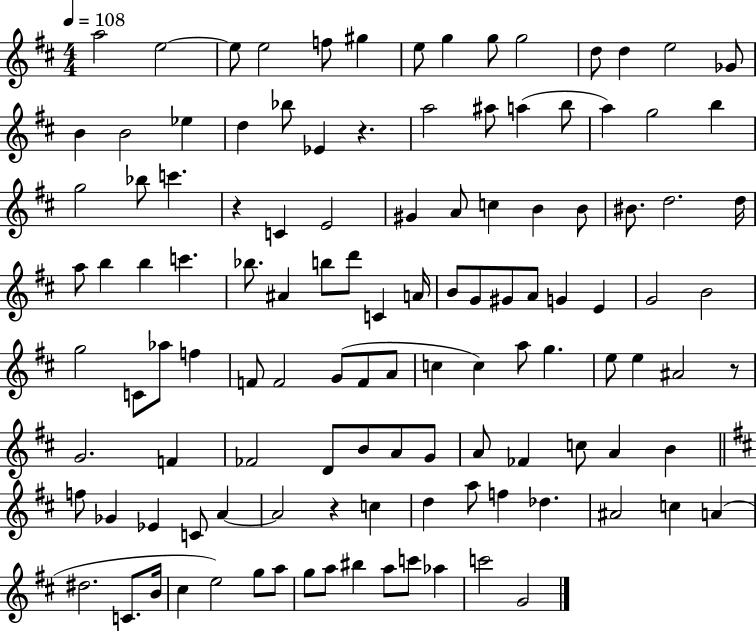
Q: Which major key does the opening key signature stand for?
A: D major